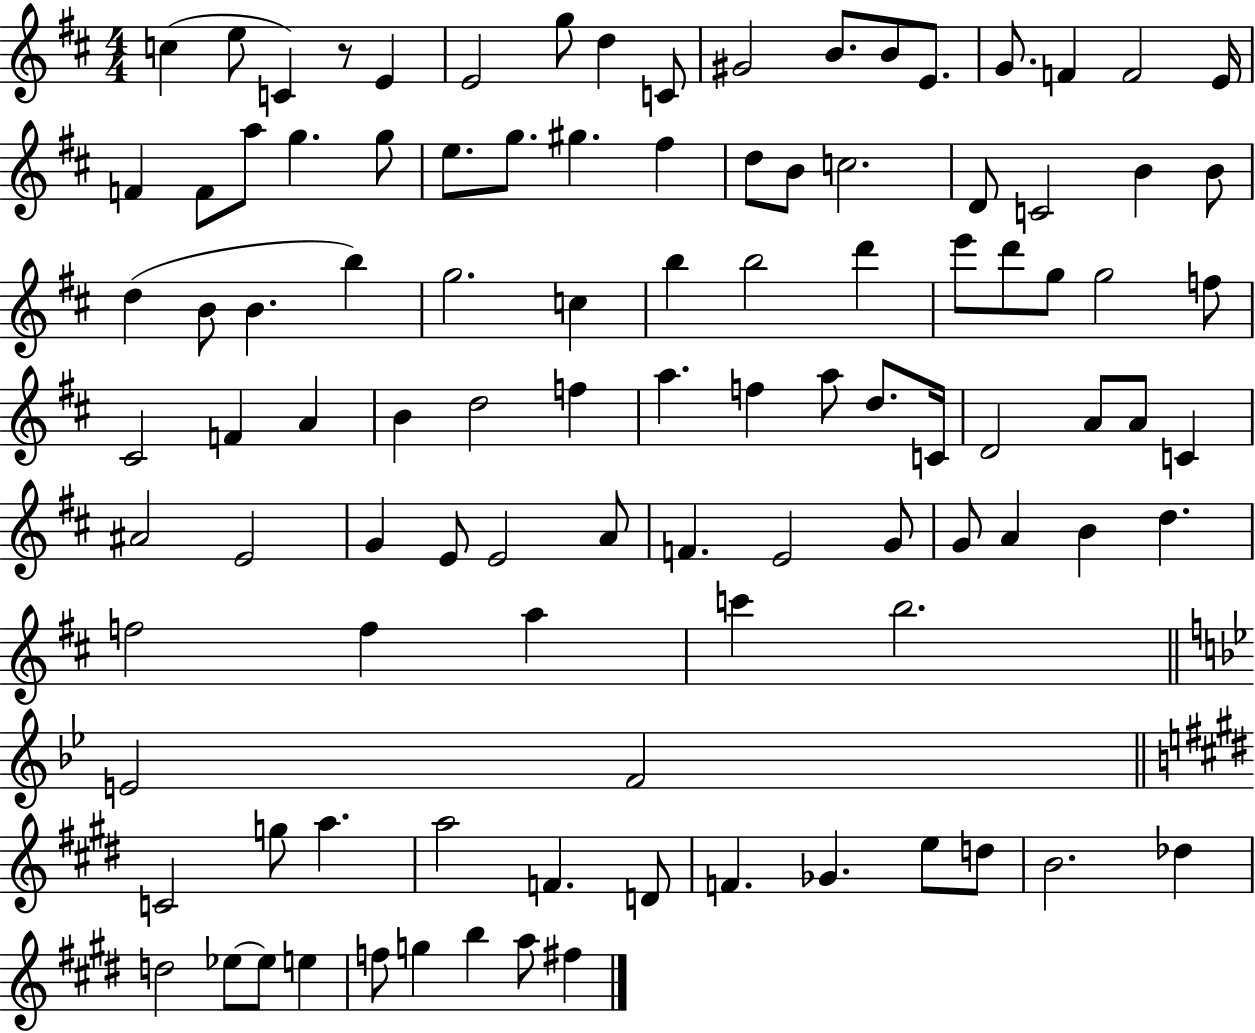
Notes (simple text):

C5/q E5/e C4/q R/e E4/q E4/h G5/e D5/q C4/e G#4/h B4/e. B4/e E4/e. G4/e. F4/q F4/h E4/s F4/q F4/e A5/e G5/q. G5/e E5/e. G5/e. G#5/q. F#5/q D5/e B4/e C5/h. D4/e C4/h B4/q B4/e D5/q B4/e B4/q. B5/q G5/h. C5/q B5/q B5/h D6/q E6/e D6/e G5/e G5/h F5/e C#4/h F4/q A4/q B4/q D5/h F5/q A5/q. F5/q A5/e D5/e. C4/s D4/h A4/e A4/e C4/q A#4/h E4/h G4/q E4/e E4/h A4/e F4/q. E4/h G4/e G4/e A4/q B4/q D5/q. F5/h F5/q A5/q C6/q B5/h. E4/h F4/h C4/h G5/e A5/q. A5/h F4/q. D4/e F4/q. Gb4/q. E5/e D5/e B4/h. Db5/q D5/h Eb5/e Eb5/e E5/q F5/e G5/q B5/q A5/e F#5/q